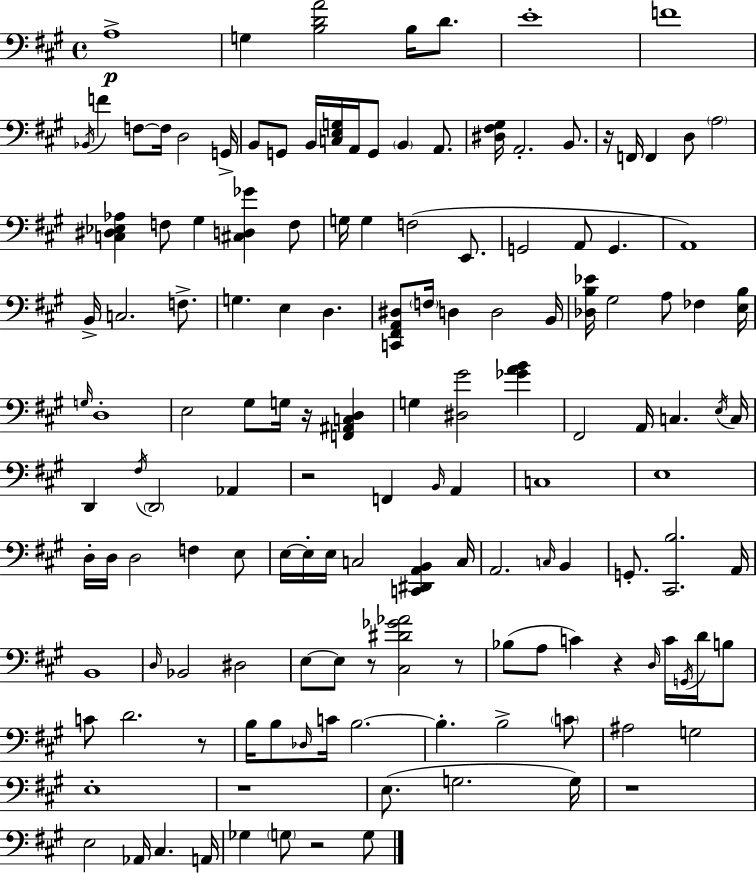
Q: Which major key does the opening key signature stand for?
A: A major